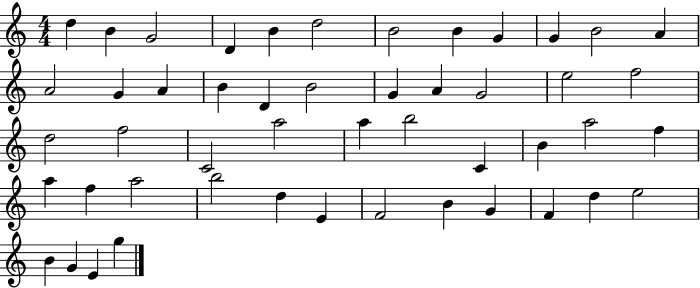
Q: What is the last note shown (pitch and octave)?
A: G5